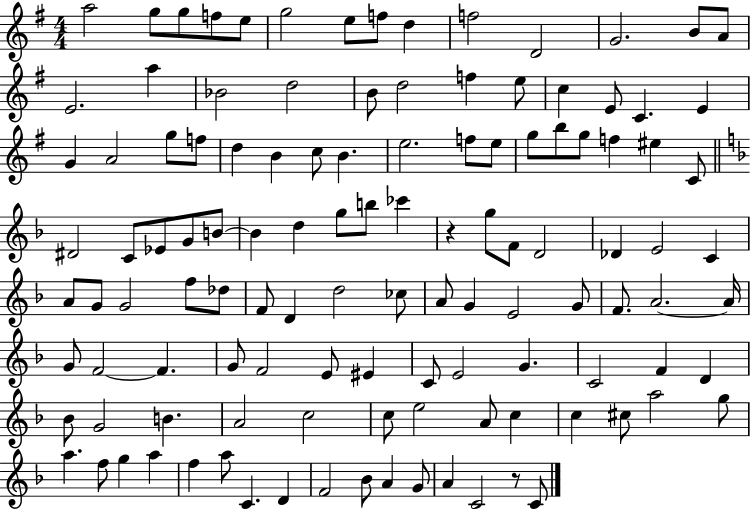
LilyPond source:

{
  \clef treble
  \numericTimeSignature
  \time 4/4
  \key g \major
  a''2 g''8 g''8 f''8 e''8 | g''2 e''8 f''8 d''4 | f''2 d'2 | g'2. b'8 a'8 | \break e'2. a''4 | bes'2 d''2 | b'8 d''2 f''4 e''8 | c''4 e'8 c'4. e'4 | \break g'4 a'2 g''8 f''8 | d''4 b'4 c''8 b'4. | e''2. f''8 e''8 | g''8 b''8 g''8 f''4 eis''4 c'8 | \break \bar "||" \break \key f \major dis'2 c'8 ees'8 g'8 b'8~ | b'4 d''4 g''8 b''8 ces'''4 | r4 g''8 f'8 d'2 | des'4 e'2 c'4 | \break a'8 g'8 g'2 f''8 des''8 | f'8 d'4 d''2 ces''8 | a'8 g'4 e'2 g'8 | f'8. a'2.~ a'16 | \break g'8 f'2~ f'4. | g'8 f'2 e'8 eis'4 | c'8 e'2 g'4. | c'2 f'4 d'4 | \break bes'8 g'2 b'4. | a'2 c''2 | c''8 e''2 a'8 c''4 | c''4 cis''8 a''2 g''8 | \break a''4. f''8 g''4 a''4 | f''4 a''8 c'4. d'4 | f'2 bes'8 a'4 g'8 | a'4 c'2 r8 c'8 | \break \bar "|."
}